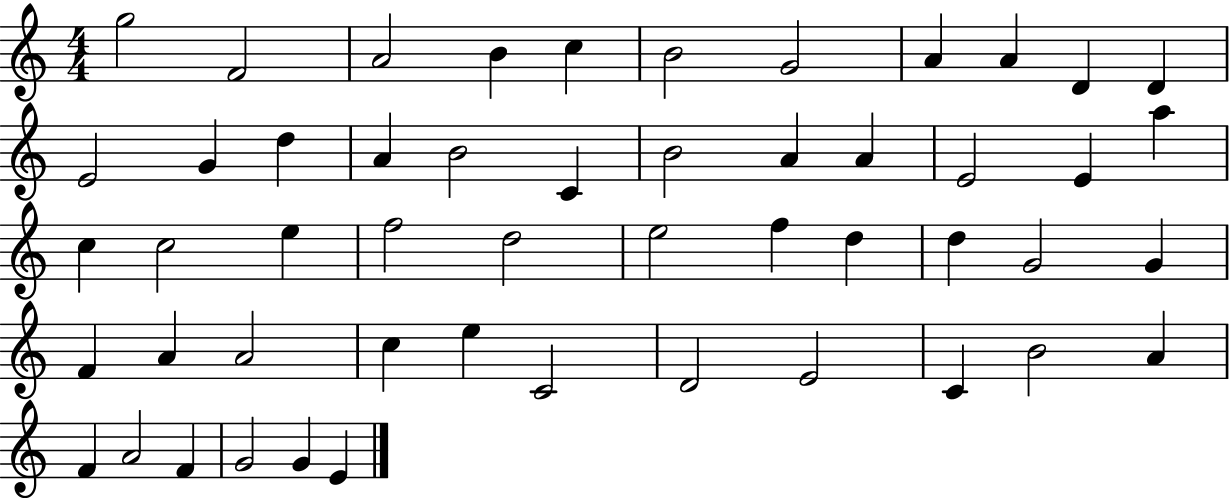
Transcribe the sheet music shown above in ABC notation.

X:1
T:
M:4/4
L:1/8
K:C
g4 F4 | A4 B2 c2 | B4 G4 | A2 A2 D2 D2 |
E4 G2 d2 | A2 B4 C2 | B4 A2 A2 | E4 E2 a2 |
c2 c4 e2 | f4 d4 | e4 f2 d2 | d2 G4 G2 |
F2 A2 A4 | c2 e2 C4 | D4 E4 | C2 B4 A2 |
F2 A4 F2 | G4 G2 E2 |]